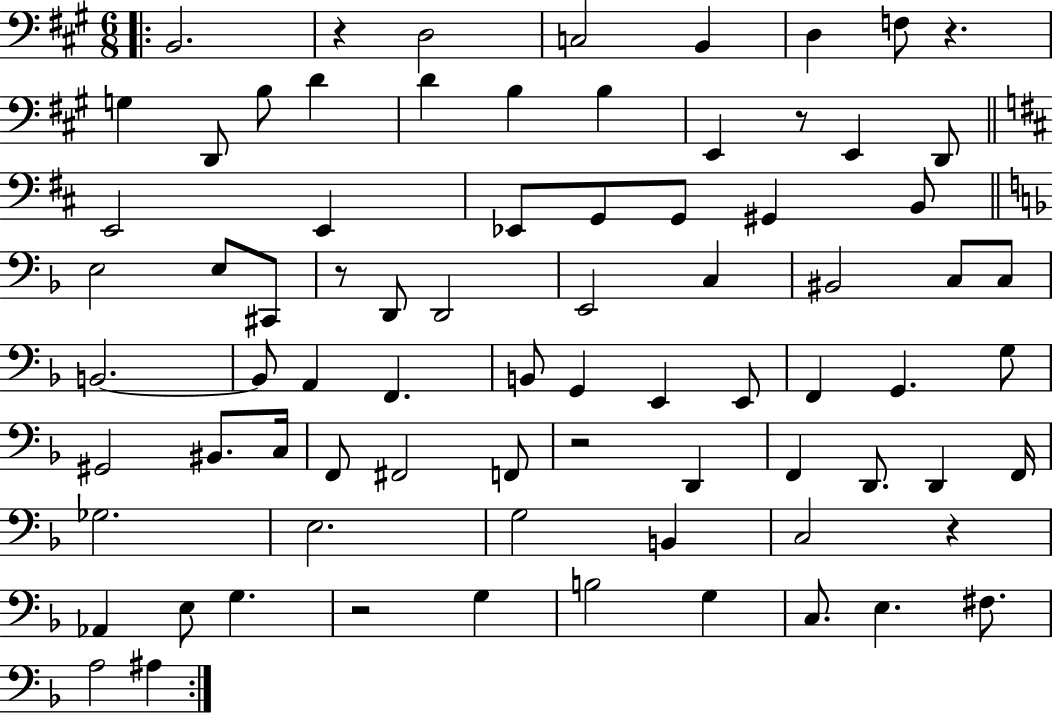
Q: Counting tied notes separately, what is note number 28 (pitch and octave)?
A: D2